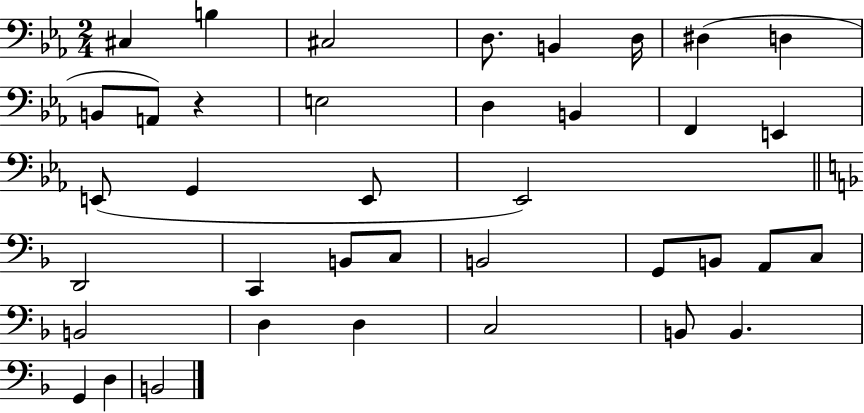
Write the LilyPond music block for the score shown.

{
  \clef bass
  \numericTimeSignature
  \time 2/4
  \key ees \major
  cis4 b4 | cis2 | d8. b,4 d16 | dis4( d4 | \break b,8 a,8) r4 | e2 | d4 b,4 | f,4 e,4 | \break e,8( g,4 e,8 | ees,2) | \bar "||" \break \key d \minor d,2 | c,4 b,8 c8 | b,2 | g,8 b,8 a,8 c8 | \break b,2 | d4 d4 | c2 | b,8 b,4. | \break g,4 d4 | b,2 | \bar "|."
}